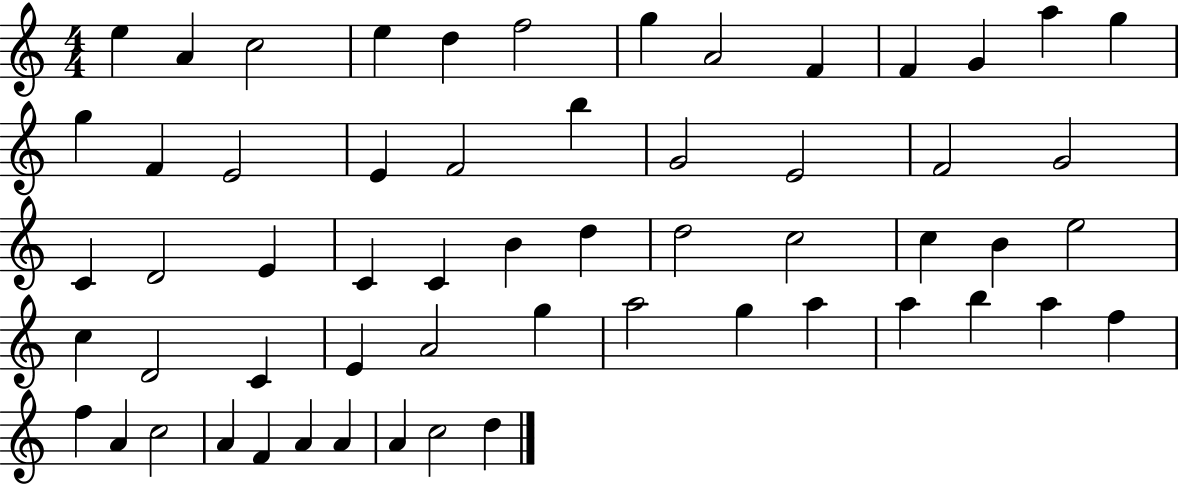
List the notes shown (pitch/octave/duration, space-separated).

E5/q A4/q C5/h E5/q D5/q F5/h G5/q A4/h F4/q F4/q G4/q A5/q G5/q G5/q F4/q E4/h E4/q F4/h B5/q G4/h E4/h F4/h G4/h C4/q D4/h E4/q C4/q C4/q B4/q D5/q D5/h C5/h C5/q B4/q E5/h C5/q D4/h C4/q E4/q A4/h G5/q A5/h G5/q A5/q A5/q B5/q A5/q F5/q F5/q A4/q C5/h A4/q F4/q A4/q A4/q A4/q C5/h D5/q